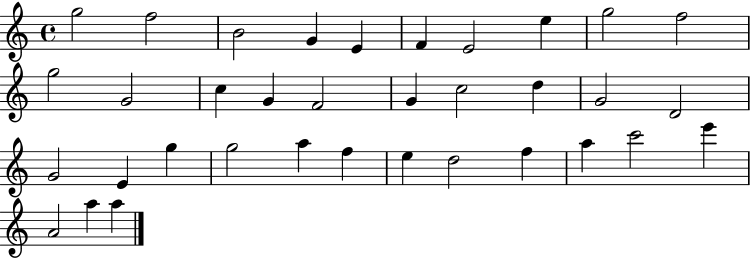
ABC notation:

X:1
T:
M:C
L:1/8
K:C
g4 f4 | B4 G2 E2 | F2 E4 e2 | g4 f4 |
g4 G4 | c2 G2 F4 | G2 c4 d2 | G4 D4 |
G4 E2 g2 | g4 a2 f2 | e2 d4 f2 | a2 c'4 e'2 |
A4 a2 a2 |]